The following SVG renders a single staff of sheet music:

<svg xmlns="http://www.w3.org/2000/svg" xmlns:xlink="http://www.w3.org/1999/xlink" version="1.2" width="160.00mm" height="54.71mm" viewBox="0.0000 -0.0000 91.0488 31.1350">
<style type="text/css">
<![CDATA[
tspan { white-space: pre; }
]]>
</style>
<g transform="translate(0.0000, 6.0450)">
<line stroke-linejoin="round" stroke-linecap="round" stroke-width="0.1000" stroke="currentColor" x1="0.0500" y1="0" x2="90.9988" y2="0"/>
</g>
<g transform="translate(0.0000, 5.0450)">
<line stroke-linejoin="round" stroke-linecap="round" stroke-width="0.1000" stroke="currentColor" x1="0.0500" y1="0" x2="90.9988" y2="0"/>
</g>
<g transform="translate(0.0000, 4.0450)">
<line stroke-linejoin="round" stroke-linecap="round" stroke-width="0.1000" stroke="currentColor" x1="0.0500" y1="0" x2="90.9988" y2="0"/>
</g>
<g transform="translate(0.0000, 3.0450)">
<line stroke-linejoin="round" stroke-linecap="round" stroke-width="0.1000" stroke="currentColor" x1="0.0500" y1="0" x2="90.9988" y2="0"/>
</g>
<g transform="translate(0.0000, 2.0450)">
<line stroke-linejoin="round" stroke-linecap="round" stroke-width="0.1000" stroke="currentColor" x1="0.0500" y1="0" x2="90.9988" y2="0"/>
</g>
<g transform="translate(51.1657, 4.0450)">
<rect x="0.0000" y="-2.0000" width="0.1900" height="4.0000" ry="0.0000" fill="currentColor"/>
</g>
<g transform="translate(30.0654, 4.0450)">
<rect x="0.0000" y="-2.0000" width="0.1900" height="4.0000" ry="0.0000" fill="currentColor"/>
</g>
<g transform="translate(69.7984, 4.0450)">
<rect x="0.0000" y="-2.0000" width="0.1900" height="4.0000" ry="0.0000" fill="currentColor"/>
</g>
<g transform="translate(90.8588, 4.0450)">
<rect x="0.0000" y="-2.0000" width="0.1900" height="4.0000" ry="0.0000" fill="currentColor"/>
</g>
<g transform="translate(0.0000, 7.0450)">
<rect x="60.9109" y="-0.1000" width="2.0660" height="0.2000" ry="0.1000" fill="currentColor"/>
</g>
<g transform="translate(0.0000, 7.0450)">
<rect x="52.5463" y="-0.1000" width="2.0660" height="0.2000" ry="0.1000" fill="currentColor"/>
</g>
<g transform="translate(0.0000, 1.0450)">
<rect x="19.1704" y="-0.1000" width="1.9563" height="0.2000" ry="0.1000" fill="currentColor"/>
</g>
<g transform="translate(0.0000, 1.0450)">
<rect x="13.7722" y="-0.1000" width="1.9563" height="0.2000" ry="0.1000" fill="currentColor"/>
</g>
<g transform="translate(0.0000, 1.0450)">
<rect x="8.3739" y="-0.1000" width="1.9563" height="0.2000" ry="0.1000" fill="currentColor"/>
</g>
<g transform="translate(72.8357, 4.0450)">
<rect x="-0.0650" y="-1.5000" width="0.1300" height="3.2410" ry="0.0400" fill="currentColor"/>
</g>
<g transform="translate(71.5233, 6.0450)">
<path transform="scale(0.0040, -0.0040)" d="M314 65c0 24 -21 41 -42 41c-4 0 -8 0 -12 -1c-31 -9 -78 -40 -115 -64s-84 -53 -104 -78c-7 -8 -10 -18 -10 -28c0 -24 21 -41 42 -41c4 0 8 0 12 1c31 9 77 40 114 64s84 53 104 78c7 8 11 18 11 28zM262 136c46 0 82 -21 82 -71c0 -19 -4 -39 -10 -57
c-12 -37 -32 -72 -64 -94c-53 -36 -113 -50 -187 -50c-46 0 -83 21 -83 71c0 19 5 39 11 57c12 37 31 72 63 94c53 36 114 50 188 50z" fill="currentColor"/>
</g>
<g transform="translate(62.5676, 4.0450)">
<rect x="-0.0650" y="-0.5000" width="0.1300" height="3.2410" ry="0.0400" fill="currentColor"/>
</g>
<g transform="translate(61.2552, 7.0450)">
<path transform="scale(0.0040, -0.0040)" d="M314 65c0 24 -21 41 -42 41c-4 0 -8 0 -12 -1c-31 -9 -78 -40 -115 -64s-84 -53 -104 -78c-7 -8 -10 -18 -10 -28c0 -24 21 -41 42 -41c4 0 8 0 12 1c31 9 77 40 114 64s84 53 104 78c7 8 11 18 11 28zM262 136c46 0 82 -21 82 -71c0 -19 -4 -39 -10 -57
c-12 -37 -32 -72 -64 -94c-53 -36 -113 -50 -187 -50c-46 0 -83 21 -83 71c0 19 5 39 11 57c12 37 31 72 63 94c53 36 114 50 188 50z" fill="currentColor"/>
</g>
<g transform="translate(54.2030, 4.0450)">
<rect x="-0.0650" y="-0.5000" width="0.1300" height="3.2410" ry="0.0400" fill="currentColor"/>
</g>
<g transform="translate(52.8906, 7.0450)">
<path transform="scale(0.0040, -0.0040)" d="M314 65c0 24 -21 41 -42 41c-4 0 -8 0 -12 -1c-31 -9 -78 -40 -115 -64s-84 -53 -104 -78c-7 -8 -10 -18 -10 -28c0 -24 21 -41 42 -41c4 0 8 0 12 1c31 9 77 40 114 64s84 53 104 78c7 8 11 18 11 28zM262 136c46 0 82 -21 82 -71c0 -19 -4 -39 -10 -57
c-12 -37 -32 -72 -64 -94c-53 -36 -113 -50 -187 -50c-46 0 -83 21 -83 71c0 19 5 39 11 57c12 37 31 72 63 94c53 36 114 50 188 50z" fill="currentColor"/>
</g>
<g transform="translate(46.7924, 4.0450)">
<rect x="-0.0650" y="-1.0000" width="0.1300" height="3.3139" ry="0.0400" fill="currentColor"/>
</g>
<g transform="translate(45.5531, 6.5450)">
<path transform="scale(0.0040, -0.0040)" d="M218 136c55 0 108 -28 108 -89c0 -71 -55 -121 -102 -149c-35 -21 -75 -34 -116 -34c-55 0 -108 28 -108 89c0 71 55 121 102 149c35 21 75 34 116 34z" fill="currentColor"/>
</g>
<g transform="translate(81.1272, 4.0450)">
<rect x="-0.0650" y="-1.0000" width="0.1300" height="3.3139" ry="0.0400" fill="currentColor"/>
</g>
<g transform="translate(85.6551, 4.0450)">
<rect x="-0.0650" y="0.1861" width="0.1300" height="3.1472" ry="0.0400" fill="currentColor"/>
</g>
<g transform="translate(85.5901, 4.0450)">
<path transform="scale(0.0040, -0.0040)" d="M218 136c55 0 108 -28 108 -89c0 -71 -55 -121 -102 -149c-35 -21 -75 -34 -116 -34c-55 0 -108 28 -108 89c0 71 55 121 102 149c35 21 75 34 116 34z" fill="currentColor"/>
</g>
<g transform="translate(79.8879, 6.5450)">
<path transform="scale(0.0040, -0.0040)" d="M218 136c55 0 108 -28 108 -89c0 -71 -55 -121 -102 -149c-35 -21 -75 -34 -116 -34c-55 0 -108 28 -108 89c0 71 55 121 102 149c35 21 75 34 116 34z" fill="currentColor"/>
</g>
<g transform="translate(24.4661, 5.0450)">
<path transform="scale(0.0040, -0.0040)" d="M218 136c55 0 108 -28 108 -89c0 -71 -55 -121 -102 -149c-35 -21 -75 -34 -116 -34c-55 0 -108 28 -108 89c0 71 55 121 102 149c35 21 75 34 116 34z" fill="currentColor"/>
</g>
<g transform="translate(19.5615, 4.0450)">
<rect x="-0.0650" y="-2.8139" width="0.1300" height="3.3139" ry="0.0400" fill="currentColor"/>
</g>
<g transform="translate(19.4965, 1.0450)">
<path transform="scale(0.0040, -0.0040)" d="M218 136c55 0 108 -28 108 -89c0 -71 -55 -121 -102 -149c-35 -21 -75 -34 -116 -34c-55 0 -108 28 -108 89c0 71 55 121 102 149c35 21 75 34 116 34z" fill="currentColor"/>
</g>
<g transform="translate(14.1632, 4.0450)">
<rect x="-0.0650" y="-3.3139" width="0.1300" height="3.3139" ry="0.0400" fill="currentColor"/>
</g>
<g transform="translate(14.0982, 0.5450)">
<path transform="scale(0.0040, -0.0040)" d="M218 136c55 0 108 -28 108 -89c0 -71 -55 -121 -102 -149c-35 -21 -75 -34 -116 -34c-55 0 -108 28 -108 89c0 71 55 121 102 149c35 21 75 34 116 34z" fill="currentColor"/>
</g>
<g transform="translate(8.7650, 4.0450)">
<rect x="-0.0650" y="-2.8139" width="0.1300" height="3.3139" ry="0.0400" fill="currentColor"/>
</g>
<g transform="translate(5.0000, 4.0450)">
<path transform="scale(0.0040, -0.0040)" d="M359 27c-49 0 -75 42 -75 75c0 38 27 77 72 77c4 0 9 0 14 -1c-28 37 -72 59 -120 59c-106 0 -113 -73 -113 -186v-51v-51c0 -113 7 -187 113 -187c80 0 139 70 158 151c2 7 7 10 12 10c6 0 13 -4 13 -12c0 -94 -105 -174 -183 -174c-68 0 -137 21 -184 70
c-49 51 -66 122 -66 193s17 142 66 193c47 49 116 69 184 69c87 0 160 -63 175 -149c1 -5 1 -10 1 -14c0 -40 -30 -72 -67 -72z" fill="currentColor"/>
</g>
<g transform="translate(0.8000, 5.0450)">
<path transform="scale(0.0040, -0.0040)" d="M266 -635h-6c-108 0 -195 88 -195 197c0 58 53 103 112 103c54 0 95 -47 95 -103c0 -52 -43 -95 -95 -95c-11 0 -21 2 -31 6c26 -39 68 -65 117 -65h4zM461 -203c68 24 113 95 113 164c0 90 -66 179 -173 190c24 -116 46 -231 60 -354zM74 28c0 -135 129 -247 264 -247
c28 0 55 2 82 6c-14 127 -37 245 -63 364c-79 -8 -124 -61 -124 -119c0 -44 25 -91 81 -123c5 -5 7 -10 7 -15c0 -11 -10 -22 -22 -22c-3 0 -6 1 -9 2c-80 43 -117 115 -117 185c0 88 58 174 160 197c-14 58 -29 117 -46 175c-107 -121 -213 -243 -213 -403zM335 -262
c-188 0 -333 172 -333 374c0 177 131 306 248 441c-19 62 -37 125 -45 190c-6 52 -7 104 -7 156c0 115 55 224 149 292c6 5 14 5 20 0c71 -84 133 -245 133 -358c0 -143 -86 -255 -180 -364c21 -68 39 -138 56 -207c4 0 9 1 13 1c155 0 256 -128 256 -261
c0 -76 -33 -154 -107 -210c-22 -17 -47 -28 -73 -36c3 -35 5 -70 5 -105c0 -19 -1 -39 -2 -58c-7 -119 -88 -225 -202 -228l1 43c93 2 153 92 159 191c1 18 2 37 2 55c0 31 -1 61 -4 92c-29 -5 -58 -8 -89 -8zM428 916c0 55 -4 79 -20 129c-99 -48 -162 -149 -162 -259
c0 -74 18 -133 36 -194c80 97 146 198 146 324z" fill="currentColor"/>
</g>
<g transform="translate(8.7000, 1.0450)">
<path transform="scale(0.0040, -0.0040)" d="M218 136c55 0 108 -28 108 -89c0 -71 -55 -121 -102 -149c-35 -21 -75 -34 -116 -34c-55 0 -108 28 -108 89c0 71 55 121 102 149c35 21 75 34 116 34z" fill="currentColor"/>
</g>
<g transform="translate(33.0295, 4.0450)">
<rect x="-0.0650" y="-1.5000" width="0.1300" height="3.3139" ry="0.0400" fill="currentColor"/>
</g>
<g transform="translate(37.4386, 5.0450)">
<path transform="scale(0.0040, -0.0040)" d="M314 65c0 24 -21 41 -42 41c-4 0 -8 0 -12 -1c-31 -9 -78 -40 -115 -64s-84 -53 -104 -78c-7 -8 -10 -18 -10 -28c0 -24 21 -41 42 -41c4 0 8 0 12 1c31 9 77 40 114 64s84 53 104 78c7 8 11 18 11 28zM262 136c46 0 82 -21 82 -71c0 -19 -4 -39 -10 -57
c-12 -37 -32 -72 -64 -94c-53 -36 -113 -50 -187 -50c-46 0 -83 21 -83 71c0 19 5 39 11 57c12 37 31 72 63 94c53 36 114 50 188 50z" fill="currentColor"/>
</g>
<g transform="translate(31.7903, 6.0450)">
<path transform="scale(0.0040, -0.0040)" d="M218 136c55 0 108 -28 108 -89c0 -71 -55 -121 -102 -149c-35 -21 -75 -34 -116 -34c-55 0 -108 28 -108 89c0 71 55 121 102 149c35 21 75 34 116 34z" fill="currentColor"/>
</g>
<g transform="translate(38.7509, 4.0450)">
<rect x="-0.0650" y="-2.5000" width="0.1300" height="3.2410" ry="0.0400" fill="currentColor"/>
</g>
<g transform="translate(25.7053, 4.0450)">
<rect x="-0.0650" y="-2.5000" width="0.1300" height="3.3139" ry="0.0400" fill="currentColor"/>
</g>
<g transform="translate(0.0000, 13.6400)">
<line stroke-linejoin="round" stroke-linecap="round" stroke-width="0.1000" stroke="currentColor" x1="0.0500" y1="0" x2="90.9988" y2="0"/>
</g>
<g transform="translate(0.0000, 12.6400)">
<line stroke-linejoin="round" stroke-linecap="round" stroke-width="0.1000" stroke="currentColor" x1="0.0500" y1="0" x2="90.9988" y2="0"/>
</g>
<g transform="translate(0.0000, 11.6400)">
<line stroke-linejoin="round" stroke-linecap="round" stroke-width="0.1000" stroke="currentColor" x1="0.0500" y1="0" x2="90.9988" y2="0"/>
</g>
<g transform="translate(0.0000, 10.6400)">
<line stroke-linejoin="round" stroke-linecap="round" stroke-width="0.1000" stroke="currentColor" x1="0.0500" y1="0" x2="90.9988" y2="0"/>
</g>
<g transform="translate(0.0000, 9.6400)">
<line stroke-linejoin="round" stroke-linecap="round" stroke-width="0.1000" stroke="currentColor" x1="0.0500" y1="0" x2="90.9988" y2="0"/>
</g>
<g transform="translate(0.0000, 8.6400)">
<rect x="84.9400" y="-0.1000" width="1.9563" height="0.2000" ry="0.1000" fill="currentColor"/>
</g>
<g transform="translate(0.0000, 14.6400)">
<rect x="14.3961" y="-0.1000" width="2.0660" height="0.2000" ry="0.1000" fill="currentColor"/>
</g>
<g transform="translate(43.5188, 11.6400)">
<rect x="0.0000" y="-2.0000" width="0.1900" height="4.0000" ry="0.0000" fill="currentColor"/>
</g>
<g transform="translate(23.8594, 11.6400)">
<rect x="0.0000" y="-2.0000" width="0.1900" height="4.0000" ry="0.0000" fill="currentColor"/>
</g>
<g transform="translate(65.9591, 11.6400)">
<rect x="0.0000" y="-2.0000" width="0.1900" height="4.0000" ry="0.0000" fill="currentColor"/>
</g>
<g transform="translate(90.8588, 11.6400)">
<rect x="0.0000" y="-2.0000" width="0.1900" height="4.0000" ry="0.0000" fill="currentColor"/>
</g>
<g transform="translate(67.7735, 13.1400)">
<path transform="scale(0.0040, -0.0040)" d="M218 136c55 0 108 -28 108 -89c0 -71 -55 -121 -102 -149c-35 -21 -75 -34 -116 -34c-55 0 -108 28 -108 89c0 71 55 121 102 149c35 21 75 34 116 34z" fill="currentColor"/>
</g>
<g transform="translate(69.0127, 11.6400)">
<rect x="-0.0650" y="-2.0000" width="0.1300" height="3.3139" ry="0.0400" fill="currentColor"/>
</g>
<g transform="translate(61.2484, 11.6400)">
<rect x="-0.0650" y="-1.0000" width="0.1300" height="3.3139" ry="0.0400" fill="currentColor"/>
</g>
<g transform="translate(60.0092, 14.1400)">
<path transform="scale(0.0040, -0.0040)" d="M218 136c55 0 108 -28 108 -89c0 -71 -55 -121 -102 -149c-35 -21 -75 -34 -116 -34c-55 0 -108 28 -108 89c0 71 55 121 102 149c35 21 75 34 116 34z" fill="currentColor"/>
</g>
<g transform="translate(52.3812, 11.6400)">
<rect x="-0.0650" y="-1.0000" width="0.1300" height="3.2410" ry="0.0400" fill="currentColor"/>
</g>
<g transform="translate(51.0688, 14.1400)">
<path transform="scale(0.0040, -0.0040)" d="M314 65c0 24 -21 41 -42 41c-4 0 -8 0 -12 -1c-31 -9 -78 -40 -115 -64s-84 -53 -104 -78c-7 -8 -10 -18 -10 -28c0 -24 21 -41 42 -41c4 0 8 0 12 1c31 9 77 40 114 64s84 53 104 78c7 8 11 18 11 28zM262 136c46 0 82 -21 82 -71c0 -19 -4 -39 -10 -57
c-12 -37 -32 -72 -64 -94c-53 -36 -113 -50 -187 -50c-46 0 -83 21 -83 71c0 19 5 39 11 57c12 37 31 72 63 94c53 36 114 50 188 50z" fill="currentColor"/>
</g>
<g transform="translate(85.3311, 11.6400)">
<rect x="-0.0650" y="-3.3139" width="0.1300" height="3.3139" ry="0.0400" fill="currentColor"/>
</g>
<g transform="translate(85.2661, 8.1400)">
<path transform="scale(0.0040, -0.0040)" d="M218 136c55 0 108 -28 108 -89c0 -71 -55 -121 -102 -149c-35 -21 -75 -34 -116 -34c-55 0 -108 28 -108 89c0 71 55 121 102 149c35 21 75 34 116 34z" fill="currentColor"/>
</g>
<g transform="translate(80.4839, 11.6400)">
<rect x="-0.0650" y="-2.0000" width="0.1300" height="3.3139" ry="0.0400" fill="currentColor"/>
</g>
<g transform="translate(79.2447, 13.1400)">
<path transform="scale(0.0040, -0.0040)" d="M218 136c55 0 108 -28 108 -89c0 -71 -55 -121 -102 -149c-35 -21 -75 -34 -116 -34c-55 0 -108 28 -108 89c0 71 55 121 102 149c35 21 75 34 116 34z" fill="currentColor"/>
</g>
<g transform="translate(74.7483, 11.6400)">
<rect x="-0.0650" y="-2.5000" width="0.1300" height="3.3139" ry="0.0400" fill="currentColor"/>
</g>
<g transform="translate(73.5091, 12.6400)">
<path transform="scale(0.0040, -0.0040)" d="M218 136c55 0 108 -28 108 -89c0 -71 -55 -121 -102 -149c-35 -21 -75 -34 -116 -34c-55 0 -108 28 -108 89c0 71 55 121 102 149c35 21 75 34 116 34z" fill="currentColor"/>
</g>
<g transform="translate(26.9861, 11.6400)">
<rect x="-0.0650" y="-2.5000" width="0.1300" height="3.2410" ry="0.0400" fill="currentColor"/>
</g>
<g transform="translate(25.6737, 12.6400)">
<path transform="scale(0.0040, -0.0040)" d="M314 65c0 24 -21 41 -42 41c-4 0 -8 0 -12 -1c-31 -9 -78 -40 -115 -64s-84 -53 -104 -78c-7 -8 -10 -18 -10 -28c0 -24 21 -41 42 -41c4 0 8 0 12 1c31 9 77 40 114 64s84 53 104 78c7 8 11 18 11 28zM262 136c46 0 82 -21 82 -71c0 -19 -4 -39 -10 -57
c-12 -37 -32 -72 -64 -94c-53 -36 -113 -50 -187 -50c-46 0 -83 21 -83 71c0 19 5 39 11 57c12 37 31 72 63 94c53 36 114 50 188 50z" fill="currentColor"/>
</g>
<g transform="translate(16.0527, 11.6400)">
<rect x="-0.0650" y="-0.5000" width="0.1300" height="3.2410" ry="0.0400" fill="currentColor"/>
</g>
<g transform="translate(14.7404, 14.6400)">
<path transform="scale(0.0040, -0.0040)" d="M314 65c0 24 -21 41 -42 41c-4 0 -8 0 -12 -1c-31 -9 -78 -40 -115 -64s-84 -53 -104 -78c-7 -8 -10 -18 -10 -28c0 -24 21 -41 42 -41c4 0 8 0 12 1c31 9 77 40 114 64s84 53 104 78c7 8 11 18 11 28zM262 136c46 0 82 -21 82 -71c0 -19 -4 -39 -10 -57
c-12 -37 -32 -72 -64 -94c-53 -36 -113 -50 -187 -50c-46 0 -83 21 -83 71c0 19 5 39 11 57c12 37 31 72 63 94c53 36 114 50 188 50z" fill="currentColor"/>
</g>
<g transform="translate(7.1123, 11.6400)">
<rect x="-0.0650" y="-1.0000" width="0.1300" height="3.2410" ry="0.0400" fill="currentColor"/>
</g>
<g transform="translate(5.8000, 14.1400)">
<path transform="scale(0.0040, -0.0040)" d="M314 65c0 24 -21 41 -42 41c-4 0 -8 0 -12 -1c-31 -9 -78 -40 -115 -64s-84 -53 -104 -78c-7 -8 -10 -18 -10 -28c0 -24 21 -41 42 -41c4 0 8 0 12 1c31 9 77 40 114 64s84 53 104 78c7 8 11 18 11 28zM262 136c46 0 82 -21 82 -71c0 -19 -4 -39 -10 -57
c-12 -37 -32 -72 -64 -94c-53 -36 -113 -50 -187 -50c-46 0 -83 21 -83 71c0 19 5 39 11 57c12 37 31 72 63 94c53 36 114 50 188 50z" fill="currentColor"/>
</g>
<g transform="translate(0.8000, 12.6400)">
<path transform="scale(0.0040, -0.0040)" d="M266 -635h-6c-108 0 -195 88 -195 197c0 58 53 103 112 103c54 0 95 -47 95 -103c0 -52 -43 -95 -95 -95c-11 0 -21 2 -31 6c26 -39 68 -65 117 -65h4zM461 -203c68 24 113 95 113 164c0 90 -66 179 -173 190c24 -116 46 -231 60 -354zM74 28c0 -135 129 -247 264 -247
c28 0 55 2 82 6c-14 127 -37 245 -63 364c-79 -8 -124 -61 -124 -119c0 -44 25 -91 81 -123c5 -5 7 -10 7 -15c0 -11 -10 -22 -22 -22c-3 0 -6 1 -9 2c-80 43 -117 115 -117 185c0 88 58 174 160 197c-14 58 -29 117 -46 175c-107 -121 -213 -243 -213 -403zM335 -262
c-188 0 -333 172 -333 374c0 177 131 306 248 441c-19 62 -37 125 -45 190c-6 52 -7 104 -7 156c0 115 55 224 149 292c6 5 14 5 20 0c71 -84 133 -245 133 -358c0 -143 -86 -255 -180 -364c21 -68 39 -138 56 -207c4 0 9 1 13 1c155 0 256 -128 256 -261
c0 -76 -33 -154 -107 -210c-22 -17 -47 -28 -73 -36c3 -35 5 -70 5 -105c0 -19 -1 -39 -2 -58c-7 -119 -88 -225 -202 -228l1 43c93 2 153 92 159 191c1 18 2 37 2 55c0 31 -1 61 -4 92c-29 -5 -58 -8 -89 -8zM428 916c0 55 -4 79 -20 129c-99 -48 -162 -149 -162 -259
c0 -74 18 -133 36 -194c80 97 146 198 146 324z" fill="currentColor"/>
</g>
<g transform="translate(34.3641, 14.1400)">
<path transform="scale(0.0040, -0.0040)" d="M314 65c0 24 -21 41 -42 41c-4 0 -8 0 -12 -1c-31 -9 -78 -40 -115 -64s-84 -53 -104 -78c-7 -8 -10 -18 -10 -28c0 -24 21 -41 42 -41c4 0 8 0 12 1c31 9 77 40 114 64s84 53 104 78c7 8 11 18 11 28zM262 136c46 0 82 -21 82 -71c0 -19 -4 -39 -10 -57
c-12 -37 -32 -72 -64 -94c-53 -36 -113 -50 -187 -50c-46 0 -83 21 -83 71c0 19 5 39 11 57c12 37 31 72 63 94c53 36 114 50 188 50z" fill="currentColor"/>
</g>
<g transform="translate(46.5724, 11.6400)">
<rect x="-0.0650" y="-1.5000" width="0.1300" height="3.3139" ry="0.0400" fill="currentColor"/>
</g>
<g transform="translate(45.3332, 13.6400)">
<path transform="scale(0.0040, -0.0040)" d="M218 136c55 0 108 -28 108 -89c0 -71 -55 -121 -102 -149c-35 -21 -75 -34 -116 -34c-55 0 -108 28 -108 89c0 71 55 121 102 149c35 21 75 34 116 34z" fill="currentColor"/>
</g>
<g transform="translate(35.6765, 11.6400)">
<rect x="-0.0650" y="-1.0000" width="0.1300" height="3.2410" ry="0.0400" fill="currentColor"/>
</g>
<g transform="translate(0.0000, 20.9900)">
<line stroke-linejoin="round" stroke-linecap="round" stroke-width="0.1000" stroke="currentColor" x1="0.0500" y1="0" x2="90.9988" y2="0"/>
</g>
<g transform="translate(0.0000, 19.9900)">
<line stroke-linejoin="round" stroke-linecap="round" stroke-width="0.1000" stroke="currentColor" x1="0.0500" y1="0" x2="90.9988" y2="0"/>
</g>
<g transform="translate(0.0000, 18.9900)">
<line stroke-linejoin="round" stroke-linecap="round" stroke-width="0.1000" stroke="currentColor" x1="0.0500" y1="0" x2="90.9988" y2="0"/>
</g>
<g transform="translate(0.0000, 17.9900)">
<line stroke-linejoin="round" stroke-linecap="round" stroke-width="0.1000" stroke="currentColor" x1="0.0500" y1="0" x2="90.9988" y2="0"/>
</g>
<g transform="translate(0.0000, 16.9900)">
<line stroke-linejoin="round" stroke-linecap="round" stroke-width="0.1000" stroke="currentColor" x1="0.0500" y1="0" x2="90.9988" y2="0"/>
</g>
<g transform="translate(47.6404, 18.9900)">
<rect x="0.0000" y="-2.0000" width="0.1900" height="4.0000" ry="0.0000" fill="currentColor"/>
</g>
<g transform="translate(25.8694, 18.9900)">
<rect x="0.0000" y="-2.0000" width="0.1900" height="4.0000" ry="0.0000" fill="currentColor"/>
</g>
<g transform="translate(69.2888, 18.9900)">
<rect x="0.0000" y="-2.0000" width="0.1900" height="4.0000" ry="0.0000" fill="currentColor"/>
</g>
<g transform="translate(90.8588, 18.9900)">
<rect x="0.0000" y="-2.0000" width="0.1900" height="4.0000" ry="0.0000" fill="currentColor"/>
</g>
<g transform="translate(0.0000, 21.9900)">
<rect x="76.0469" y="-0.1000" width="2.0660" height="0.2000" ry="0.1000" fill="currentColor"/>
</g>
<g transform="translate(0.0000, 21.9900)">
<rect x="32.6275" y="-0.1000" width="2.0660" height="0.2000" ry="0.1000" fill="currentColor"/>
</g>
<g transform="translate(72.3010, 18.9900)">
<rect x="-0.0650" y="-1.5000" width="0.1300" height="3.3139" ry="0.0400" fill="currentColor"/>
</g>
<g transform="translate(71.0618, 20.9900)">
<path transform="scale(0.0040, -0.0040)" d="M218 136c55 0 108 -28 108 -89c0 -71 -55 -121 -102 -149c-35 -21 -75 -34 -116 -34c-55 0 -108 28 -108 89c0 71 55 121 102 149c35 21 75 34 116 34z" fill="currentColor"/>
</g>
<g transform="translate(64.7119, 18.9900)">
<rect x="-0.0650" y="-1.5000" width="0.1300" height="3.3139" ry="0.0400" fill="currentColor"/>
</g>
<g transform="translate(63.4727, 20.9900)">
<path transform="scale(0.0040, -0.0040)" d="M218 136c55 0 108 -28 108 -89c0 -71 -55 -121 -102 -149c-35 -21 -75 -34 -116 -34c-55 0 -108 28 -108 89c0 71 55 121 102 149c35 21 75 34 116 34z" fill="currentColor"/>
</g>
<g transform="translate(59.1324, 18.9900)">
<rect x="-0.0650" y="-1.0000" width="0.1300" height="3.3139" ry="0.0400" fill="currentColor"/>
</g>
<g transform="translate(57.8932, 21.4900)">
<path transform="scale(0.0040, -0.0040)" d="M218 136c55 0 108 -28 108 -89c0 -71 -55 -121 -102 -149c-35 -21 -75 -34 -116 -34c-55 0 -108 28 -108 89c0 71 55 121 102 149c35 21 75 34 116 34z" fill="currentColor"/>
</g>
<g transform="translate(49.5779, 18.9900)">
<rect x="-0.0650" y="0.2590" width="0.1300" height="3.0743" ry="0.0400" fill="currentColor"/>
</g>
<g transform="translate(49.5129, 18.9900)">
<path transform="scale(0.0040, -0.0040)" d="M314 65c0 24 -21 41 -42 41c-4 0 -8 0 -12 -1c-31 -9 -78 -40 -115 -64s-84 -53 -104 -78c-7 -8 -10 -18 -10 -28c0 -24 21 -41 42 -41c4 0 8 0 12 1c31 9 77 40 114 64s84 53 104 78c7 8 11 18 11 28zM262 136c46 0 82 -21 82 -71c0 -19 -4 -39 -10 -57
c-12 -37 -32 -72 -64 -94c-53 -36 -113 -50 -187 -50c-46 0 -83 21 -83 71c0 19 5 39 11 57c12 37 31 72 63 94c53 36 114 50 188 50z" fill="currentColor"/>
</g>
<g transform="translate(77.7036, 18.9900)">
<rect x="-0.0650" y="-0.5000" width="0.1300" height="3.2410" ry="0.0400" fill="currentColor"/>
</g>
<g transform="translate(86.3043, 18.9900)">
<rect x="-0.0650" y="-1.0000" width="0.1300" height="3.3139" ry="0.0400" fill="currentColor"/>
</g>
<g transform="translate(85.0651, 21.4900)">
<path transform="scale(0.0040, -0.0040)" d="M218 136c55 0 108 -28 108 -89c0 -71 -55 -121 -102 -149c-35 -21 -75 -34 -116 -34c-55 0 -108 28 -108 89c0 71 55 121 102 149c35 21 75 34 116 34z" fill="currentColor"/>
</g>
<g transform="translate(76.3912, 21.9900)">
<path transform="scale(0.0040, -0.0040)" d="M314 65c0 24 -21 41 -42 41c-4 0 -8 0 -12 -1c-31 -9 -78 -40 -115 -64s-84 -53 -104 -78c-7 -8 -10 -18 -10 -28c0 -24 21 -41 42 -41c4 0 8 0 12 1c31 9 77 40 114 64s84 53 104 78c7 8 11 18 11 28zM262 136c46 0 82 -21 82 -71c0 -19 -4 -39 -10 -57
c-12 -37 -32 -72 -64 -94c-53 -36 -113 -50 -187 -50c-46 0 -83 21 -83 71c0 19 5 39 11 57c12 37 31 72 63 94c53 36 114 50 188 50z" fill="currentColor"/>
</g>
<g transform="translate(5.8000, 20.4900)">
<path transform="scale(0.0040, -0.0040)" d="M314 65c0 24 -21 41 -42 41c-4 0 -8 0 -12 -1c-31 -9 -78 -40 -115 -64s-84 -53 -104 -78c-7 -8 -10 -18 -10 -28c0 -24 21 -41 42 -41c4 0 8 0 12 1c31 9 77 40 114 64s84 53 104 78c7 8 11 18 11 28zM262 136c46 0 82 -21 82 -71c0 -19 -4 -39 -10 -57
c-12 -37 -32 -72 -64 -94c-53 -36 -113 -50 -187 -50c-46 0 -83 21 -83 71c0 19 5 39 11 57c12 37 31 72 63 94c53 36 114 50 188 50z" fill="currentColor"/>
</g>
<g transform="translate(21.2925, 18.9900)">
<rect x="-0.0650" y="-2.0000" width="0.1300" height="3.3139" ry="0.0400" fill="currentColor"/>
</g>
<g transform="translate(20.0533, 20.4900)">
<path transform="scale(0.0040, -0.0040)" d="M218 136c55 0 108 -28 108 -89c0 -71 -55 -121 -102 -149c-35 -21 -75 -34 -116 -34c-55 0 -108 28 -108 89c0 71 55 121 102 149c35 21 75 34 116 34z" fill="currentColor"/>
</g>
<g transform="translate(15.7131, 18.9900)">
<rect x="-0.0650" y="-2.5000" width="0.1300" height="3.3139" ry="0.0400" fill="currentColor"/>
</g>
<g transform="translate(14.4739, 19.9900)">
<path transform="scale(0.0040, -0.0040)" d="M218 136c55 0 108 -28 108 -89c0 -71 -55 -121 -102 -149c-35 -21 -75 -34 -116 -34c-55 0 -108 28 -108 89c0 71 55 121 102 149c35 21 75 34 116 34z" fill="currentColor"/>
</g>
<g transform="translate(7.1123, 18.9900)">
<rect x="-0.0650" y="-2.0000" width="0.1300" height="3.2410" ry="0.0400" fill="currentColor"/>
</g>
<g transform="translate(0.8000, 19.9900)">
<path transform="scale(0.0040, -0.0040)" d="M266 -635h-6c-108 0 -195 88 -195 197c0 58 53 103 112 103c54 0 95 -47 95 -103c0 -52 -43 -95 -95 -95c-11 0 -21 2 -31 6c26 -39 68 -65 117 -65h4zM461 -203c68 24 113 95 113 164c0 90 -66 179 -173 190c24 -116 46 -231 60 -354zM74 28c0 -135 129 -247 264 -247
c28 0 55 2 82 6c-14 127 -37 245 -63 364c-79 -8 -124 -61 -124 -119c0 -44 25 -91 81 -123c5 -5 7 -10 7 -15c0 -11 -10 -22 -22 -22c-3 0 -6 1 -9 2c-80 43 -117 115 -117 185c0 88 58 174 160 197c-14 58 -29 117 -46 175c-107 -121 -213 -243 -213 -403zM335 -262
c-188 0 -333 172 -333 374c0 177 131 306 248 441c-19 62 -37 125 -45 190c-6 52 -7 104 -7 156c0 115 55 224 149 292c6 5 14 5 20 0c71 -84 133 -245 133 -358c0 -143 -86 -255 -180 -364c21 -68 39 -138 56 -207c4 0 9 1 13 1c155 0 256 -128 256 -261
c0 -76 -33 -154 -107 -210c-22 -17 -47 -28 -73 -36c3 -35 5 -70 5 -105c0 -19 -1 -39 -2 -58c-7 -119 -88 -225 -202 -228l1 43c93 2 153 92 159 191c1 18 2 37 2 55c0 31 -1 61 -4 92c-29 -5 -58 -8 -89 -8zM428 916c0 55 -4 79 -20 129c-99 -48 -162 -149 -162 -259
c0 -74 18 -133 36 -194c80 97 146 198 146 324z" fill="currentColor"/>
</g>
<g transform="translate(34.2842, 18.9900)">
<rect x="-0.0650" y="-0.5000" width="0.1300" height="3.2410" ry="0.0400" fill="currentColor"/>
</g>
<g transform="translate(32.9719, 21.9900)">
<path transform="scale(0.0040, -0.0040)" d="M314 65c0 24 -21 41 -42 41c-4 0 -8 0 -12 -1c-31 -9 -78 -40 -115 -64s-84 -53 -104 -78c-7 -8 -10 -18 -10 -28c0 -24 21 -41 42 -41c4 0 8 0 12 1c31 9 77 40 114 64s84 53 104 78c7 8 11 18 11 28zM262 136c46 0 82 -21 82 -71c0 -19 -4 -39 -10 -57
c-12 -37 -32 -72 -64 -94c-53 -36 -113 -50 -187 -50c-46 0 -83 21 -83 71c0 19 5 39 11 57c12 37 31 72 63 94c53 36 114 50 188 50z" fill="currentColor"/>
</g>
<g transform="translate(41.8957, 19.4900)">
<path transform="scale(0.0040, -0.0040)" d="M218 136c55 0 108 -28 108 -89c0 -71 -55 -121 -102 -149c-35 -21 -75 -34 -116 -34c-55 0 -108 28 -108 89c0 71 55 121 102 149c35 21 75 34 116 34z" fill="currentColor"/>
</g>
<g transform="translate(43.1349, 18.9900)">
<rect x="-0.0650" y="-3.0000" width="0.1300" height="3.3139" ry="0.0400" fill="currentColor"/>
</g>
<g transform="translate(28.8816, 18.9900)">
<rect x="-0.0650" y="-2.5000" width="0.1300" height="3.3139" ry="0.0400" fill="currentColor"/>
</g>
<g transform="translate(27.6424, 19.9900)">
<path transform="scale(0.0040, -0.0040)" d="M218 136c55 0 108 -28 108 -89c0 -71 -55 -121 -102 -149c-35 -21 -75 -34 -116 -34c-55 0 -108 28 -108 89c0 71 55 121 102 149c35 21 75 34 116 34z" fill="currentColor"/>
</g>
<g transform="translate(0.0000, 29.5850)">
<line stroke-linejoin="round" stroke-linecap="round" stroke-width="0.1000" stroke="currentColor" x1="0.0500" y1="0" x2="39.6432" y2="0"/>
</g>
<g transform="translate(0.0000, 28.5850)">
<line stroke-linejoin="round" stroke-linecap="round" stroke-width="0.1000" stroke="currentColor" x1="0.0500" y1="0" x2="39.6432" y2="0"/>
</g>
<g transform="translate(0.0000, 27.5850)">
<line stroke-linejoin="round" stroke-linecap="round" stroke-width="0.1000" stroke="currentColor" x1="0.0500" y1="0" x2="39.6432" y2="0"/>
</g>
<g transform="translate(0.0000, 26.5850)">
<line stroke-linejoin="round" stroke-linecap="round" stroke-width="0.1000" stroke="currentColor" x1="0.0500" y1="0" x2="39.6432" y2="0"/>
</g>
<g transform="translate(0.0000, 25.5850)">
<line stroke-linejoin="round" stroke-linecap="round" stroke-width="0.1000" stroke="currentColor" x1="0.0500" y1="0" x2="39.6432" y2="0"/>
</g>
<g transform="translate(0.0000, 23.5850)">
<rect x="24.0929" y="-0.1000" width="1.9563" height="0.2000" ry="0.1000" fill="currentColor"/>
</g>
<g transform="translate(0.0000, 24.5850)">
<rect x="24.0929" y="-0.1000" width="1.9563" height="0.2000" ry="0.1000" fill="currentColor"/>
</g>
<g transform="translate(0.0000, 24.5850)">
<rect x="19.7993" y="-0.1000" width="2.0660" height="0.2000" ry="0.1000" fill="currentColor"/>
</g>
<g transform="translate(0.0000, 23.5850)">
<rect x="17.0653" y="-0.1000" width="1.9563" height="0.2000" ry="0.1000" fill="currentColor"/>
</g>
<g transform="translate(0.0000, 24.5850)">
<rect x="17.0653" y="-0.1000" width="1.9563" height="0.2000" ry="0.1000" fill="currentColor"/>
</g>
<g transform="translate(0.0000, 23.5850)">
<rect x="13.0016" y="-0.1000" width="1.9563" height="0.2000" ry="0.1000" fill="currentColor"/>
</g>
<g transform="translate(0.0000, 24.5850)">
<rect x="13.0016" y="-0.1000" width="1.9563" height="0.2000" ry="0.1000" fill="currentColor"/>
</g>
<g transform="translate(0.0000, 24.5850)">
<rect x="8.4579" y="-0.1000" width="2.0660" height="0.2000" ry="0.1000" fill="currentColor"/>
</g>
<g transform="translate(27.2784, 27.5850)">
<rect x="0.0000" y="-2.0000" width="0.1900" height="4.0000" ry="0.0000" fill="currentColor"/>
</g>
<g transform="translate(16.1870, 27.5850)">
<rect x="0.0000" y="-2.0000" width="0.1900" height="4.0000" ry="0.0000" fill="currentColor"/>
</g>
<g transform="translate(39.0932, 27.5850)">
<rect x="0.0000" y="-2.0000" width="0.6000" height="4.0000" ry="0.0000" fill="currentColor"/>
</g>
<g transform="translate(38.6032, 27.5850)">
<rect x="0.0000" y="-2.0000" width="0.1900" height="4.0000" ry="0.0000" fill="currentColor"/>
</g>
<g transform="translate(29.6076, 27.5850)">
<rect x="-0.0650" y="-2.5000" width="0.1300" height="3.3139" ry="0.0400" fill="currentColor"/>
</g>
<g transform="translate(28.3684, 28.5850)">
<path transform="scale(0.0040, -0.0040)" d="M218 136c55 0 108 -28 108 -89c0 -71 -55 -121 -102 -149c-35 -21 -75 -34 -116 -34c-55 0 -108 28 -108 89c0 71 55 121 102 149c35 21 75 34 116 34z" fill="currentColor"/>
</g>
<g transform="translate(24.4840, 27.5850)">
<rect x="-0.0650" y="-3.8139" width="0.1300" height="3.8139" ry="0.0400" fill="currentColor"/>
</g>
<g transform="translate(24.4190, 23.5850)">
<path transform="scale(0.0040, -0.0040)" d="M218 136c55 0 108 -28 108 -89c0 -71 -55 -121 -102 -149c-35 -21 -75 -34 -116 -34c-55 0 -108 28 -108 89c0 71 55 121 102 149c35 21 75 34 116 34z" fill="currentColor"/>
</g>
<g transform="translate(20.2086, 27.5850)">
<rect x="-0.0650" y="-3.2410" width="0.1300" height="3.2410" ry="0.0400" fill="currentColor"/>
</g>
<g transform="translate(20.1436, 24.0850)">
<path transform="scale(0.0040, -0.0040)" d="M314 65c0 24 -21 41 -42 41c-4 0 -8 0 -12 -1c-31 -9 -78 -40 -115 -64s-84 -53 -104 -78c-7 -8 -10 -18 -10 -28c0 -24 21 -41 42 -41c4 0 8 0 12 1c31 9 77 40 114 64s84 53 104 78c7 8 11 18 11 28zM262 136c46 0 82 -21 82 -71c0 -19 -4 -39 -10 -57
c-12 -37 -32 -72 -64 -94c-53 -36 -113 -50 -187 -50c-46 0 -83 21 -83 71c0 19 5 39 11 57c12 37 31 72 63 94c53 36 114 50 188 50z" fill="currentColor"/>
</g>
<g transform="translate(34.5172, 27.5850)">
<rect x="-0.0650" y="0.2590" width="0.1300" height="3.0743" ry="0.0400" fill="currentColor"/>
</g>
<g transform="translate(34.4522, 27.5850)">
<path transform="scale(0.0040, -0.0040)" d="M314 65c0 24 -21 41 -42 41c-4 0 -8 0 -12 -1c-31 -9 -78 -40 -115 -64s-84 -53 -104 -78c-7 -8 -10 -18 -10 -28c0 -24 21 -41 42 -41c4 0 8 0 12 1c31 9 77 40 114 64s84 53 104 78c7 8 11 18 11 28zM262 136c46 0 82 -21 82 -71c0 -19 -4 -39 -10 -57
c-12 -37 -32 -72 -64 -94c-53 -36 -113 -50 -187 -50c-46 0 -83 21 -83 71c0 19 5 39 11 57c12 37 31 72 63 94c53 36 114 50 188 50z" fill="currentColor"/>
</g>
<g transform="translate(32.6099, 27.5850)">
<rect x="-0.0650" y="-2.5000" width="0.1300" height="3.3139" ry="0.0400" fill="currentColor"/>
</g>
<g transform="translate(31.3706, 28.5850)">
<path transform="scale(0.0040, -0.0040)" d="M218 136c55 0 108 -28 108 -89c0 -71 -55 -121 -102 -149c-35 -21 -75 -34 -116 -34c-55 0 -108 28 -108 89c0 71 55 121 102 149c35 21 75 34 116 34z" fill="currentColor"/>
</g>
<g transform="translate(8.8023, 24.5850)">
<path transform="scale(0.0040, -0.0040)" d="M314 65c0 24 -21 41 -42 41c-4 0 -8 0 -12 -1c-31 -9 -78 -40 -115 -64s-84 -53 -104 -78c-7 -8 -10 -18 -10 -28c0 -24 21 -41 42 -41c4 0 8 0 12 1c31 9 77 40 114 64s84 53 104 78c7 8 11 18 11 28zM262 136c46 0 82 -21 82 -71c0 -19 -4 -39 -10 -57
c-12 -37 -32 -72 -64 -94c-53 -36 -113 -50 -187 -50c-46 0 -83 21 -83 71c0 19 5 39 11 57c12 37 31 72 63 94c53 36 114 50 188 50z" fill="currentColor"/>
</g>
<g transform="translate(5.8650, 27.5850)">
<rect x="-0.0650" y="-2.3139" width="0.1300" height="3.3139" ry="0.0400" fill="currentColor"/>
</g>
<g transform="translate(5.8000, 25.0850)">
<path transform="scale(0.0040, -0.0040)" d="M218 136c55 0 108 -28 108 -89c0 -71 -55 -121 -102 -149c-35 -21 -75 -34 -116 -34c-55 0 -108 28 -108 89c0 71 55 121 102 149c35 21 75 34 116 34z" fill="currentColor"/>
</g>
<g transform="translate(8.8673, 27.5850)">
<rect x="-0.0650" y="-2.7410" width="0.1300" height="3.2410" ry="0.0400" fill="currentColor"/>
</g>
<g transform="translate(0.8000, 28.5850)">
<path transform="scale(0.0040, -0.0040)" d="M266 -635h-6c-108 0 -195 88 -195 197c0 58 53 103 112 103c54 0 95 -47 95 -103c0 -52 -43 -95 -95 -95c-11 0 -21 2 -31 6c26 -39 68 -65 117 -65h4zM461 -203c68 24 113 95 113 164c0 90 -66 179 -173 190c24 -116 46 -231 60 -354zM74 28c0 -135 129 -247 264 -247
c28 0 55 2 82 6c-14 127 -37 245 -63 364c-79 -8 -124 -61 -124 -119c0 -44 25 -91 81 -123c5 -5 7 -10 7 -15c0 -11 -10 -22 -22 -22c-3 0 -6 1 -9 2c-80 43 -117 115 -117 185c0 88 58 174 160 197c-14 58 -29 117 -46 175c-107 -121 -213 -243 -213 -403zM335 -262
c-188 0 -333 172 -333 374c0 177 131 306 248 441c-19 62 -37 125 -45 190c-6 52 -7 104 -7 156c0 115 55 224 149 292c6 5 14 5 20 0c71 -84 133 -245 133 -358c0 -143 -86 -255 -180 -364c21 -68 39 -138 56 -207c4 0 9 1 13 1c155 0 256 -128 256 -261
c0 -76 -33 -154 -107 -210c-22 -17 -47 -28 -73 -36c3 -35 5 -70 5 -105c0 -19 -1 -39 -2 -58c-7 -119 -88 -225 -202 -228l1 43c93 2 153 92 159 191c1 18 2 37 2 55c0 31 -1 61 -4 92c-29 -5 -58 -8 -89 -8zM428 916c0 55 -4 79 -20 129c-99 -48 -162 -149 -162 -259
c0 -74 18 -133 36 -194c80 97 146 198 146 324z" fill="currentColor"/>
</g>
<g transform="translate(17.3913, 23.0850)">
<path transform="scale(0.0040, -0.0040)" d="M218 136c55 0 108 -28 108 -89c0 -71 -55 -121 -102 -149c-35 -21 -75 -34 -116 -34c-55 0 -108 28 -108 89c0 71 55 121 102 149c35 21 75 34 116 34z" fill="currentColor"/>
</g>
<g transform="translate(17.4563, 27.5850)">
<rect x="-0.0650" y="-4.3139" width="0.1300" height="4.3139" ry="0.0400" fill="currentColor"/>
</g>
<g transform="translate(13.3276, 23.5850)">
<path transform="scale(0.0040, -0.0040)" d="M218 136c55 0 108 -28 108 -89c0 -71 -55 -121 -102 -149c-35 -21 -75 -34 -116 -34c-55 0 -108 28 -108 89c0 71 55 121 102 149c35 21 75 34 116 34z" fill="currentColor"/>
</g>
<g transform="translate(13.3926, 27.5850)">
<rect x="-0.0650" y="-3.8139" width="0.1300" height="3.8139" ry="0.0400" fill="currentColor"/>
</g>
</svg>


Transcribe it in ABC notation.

X:1
T:
M:C
L:1/8
K:C
a2 b2 a2 G2 | E2 G4 D2 | C4 C4 | E4 D2 B2 |
D4 C4 | G4 D4 | E2 D4 D2 | F2 G2 F2 b2 |
F4 G2 F2 | G2 C4 A2 | B4 D2 E2 | E2 C4 D2 |
g2 a4 c'2 | d'2 b4 c'2 | G2 G2 B4 |]